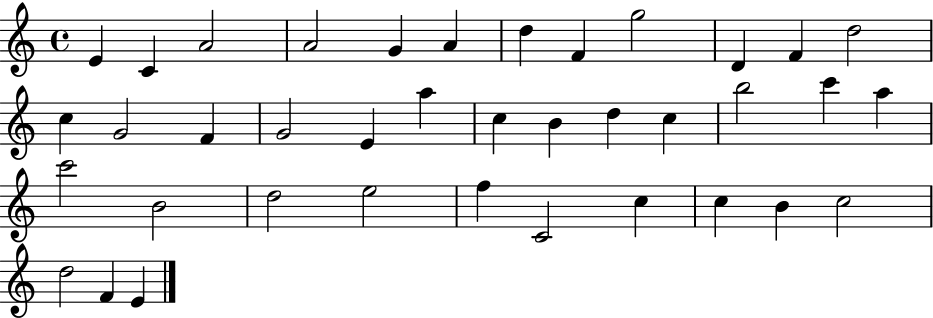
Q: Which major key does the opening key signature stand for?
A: C major